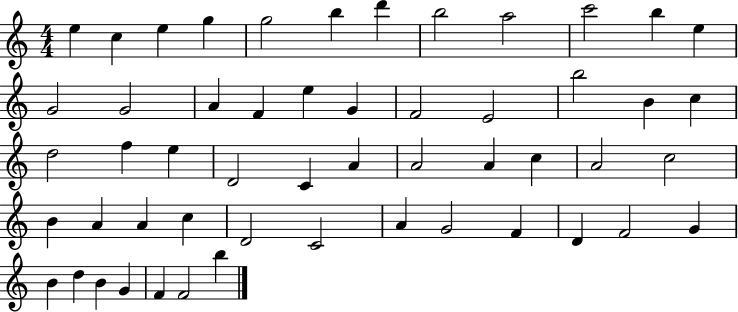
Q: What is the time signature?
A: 4/4